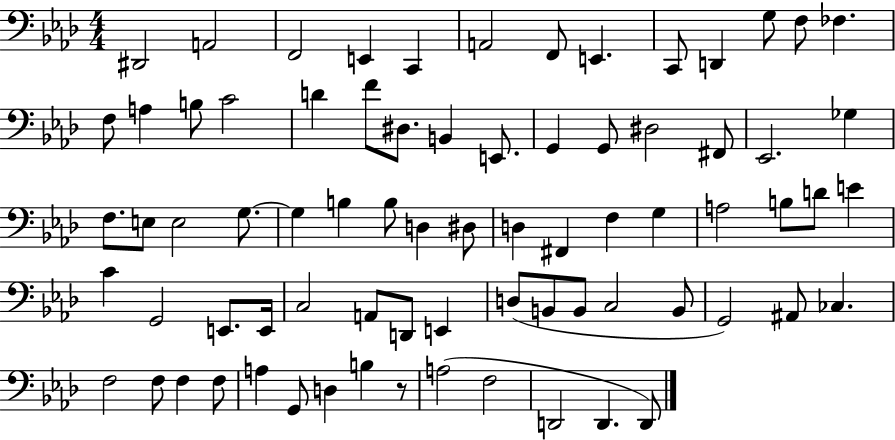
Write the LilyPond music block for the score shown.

{
  \clef bass
  \numericTimeSignature
  \time 4/4
  \key aes \major
  dis,2 a,2 | f,2 e,4 c,4 | a,2 f,8 e,4. | c,8 d,4 g8 f8 fes4. | \break f8 a4 b8 c'2 | d'4 f'8 dis8. b,4 e,8. | g,4 g,8 dis2 fis,8 | ees,2. ges4 | \break f8. e8 e2 g8.~ | g4 b4 b8 d4 dis8 | d4 fis,4 f4 g4 | a2 b8 d'8 e'4 | \break c'4 g,2 e,8. e,16 | c2 a,8 d,8 e,4 | d8( b,8 b,8 c2 b,8 | g,2) ais,8 ces4. | \break f2 f8 f4 f8 | a4 g,8 d4 b4 r8 | a2( f2 | d,2 d,4. d,8) | \break \bar "|."
}